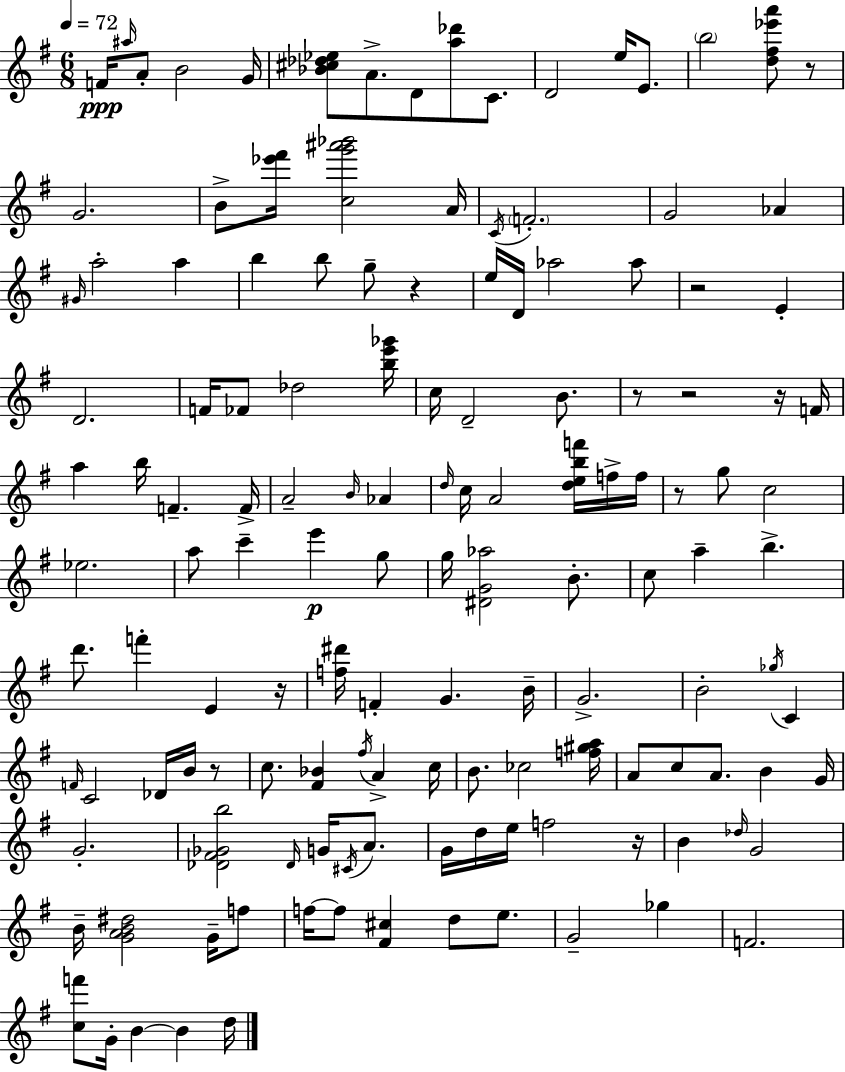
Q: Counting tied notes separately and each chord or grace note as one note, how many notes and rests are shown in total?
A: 138